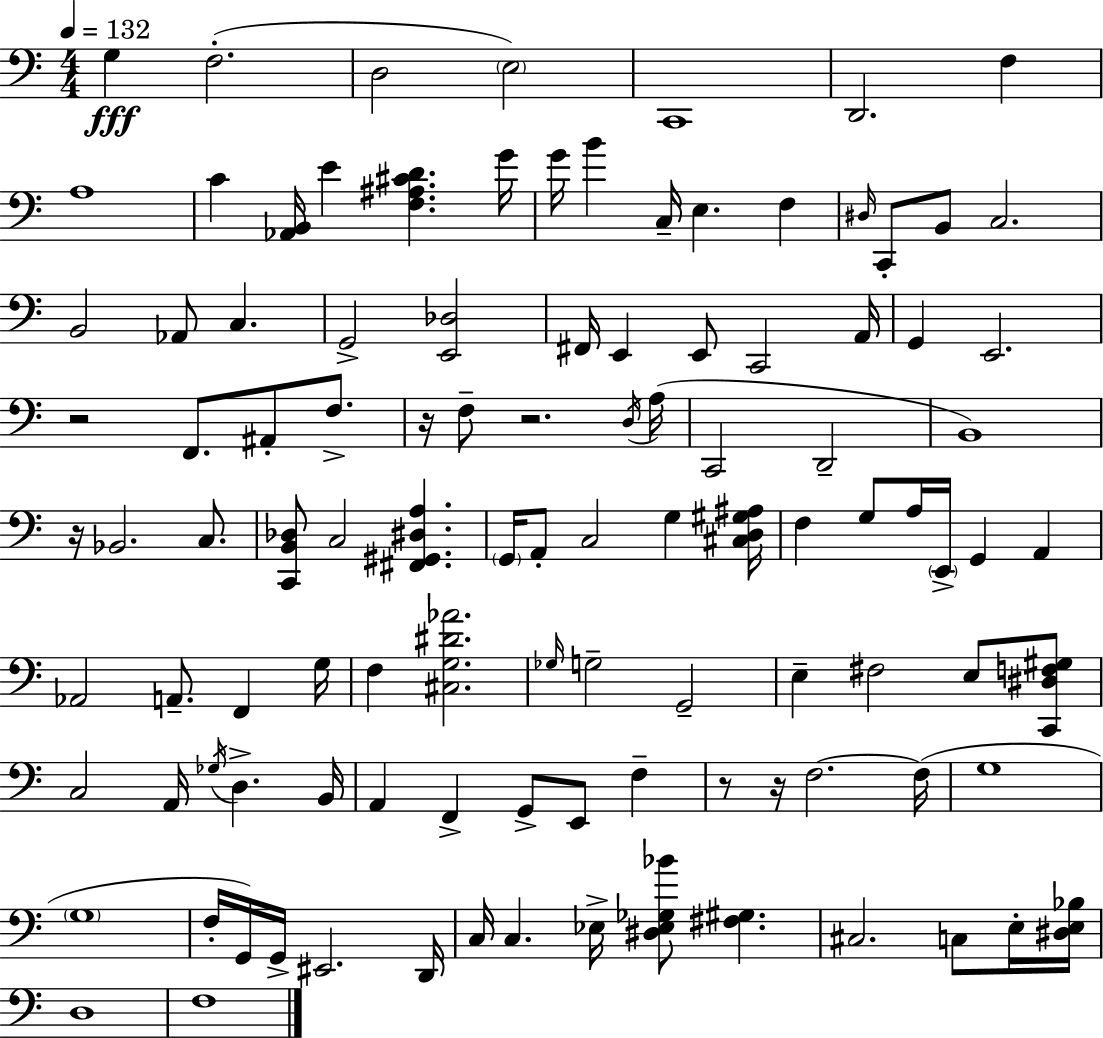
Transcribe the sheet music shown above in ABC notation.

X:1
T:
M:4/4
L:1/8
Q:1/4=132
K:Am clef=bass
!fff!G,2 (.F,6 | D,4 E,4) | C,,8 | D,,6 F,2 |
A,8 | C2 [_A,,B,,]/2 E2 [F,^A,^CD]3 G/2 | G/2 B2 !tenuto!C,/2 E,3 F,2 | {^D,/2} .C,, B,, C,6 |
B,,4 _A,, C,3 | !accent!G,,4 [E,,_D,]4 | ^F,,/2 E,,2 E,, C,,4 A,,/2 | G,,2 E,,6 |
z4 F,,3/2 .^A,, !accent!F,3/2 | z/2 !tenuto!F, z6 {/D,/2} (A,/2 | C,,4 !tenuto!D,,4 | B,,8) |
z/2 _B,,6 C,3/2 | [C,,B,,_D,] C,4 [^F,,^G,,^D,A,]3 | G,,/2 .A,, C,4 G,2 [^C,D,^G,^A,]/2 | F,2 G, A,/2 !accent!E,,/2 G,,2 A,,2 |
_A,,4 !tenuto!=A,,3/2 F,,2 G,/2 | F,2 [^C,G,^D_A]6 | {_G,/2} !tenuto!=G,4 !tenuto!=G,,4 | !tenuto!E,2 ^F,4 E, [C,,^D,=F,^G,] |
C,4 A,,/2 {/_G,/2} !accent!D,3 B,,/2 | A,,2 !accent!F,,2 !accent!G,, E,, !tenuto!F,2 | z z/2 F,6- (F,/2 | G,8 |
G,8 | .F,/2 G,,/2) !accent!G,,/2 ^E,,6 D,,/2 | C,/2 C,3 !accent!_E,/2 [^D,_E,_G,_B] [^F,^G,]3 | ^C,6 =C, .E,/2 [^D,E,_B,]/2 |
D,8 | F,8 |]